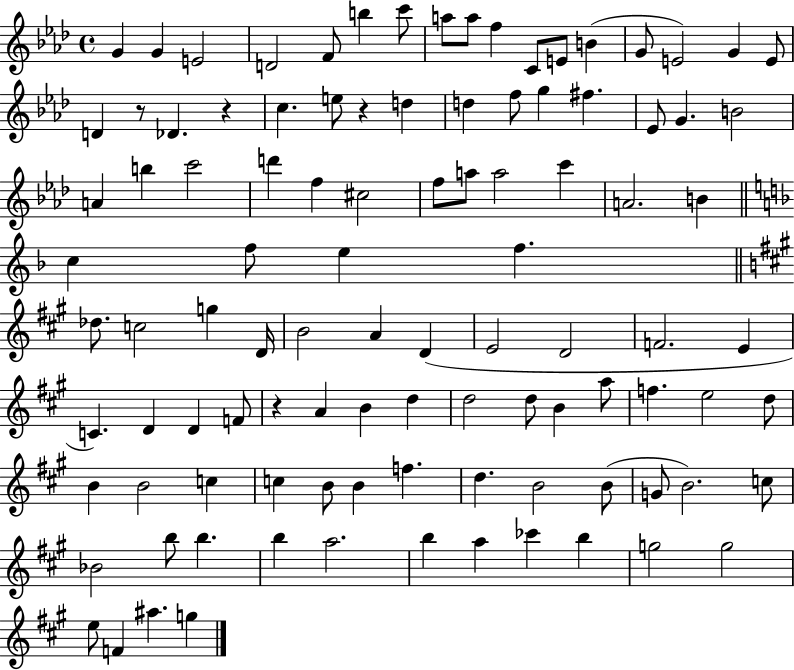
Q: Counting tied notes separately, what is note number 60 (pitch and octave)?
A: F4